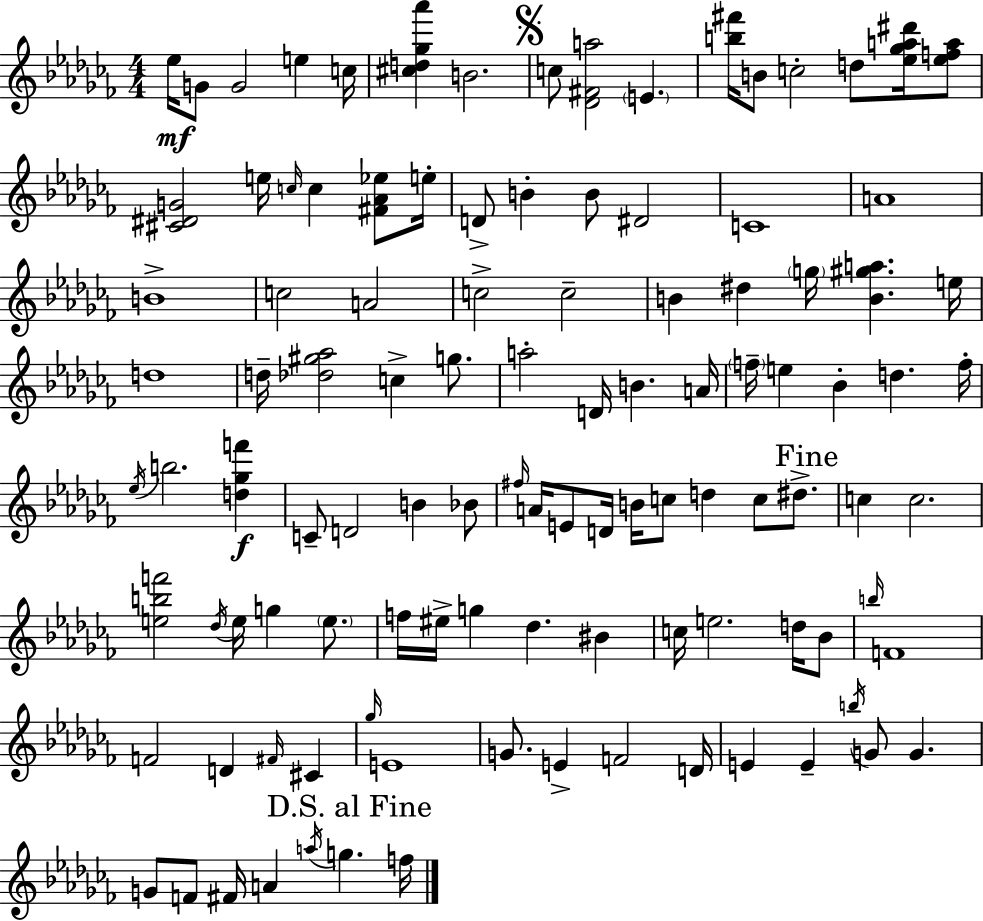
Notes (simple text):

Eb5/s G4/e G4/h E5/q C5/s [C#5,D5,Gb5,Ab6]/q B4/h. C5/e [Db4,F#4,A5]/h E4/q. [B5,F#6]/s B4/e C5/h D5/e [Eb5,Gb5,A5,D#6]/s [Eb5,F5,A5]/e [C#4,D#4,G4]/h E5/s {C5/s} C5/q [F#4,Ab4,Eb5]/e E5/s D4/e B4/q B4/e D#4/h C4/w A4/w B4/w C5/h A4/h C5/h C5/h B4/q D#5/q G5/s [B4,G#5,A5]/q. E5/s D5/w D5/s [Db5,G#5,Ab5]/h C5/q G5/e. A5/h D4/s B4/q. A4/s F5/s E5/q Bb4/q D5/q. F5/s {Eb5/s} B5/h. [D5,Gb5,F6]/q C4/e D4/h B4/q Bb4/e {F#5/s} A4/s E4/e D4/s B4/s C5/e D5/q C5/e D#5/e. C5/q C5/h. [E5,B5,F6]/h {Db5/s} E5/s G5/q E5/e. F5/s E#5/s G5/q Db5/q. B#4/q C5/s E5/h. D5/s Bb4/e {B5/s} F4/w F4/h D4/q {F#4/s} C#4/q {Gb5/s} E4/w G4/e. E4/q F4/h D4/s E4/q E4/q {B5/s} G4/e G4/q. G4/e F4/e F#4/s A4/q {A5/s} G5/q. F5/s